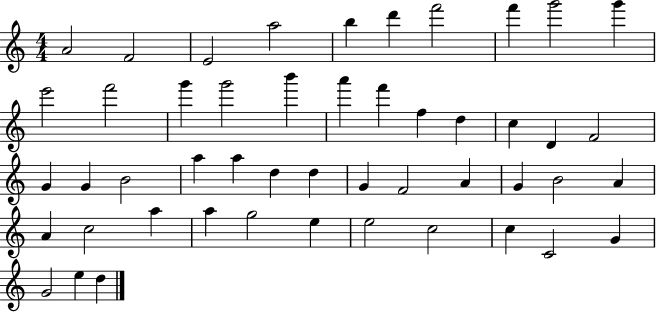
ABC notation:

X:1
T:
M:4/4
L:1/8
K:C
A4 F4 | E4 a4 | b2 d'2 f'4 | f'2 g'4 g'2 |
e'4 f'4 | g'2 g'4 b'2 | a'2 f'2 f2 d2 | c2 D2 F4 |
G2 G2 B4 | a2 a2 d2 d2 | G2 F4 A2 | G2 B4 A2 |
A2 c4 a2 | a2 g4 e2 | e4 c4 | c2 C4 G2 |
G4 e2 d2 |]